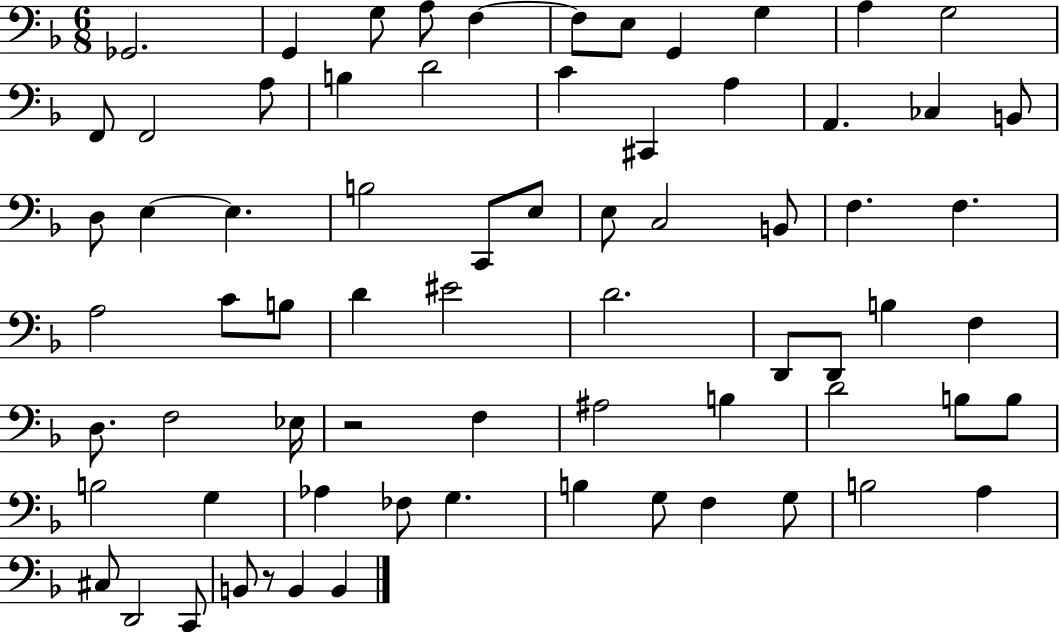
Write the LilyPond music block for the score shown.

{
  \clef bass
  \numericTimeSignature
  \time 6/8
  \key f \major
  ges,2. | g,4 g8 a8 f4~ | f8 e8 g,4 g4 | a4 g2 | \break f,8 f,2 a8 | b4 d'2 | c'4 cis,4 a4 | a,4. ces4 b,8 | \break d8 e4~ e4. | b2 c,8 e8 | e8 c2 b,8 | f4. f4. | \break a2 c'8 b8 | d'4 eis'2 | d'2. | d,8 d,8 b4 f4 | \break d8. f2 ees16 | r2 f4 | ais2 b4 | d'2 b8 b8 | \break b2 g4 | aes4 fes8 g4. | b4 g8 f4 g8 | b2 a4 | \break cis8 d,2 c,8 | b,8 r8 b,4 b,4 | \bar "|."
}